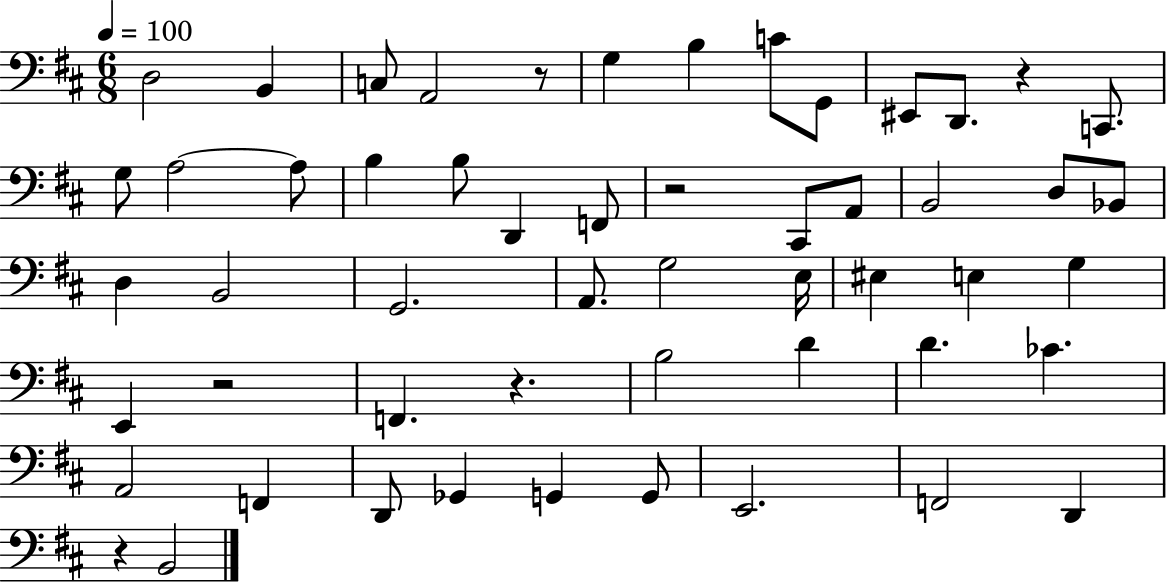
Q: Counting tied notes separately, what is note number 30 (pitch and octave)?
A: E#3